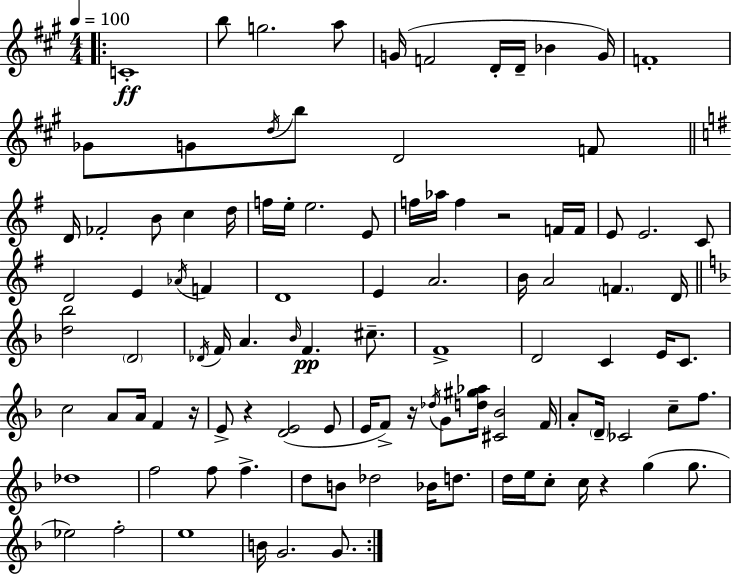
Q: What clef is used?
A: treble